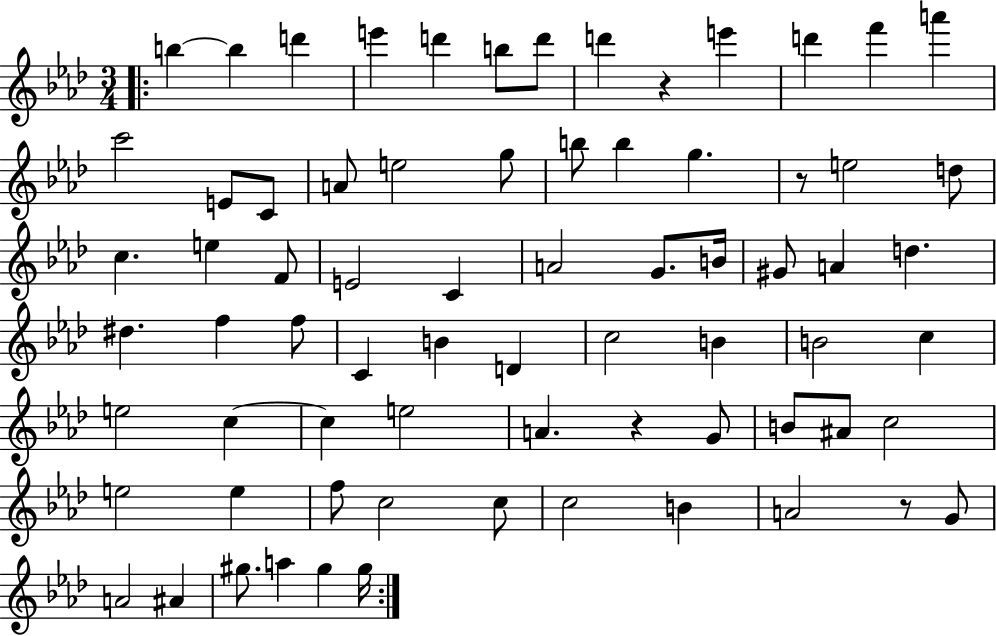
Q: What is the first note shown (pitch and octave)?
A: B5